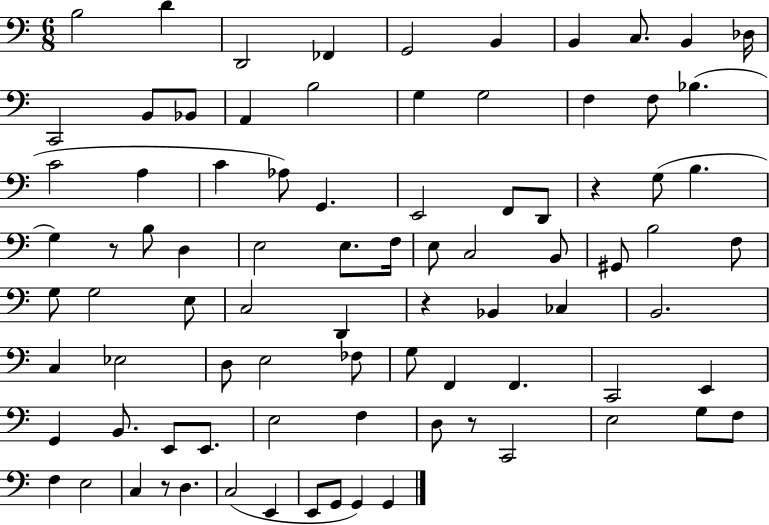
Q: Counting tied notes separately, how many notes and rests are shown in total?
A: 86